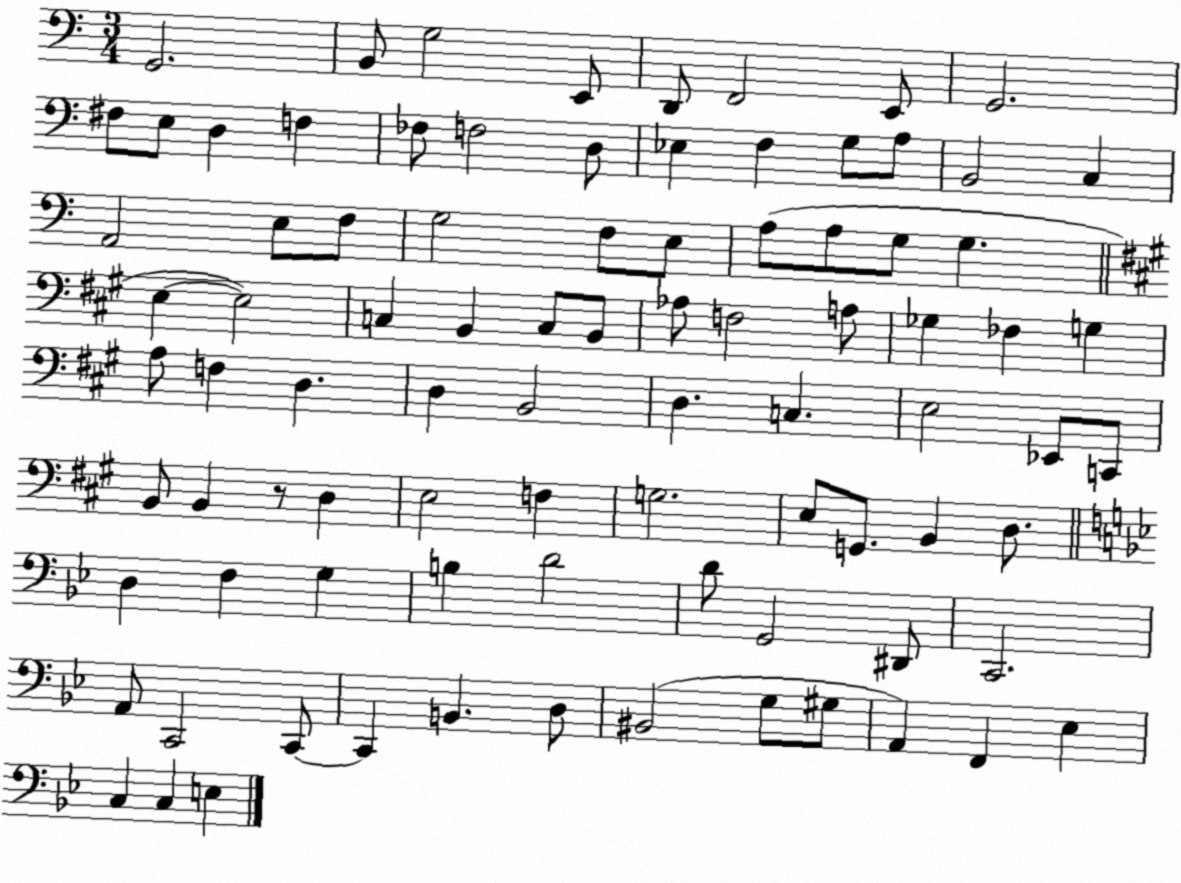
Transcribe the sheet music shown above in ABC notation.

X:1
T:
M:3/4
L:1/8
K:C clef=bass
G,,6 | B,, G,4 E,, | D,, F,,4 E,, | G,,6 |
^F, E, D,2 =F,2 | _F, =F,4 D, | _E,2 F,2 G, A, | B,,4 C,2 |
A,,4 E, F, | G,4 F, E, | (A, A, G, G,3 ||
K:A clef=bass
E,2- E,4) | =C,2 B,,2 =C, B,, | _A, =F,4 =A, | _G,2 _F,2 =G,2 |
A, =F,2 D,3 | D,2 B,,4 | D,3 =C,3 | E,4 _E,, =C,, |
B,, B,,2 z D,2 | E,4 =F,2 | =G,6 | E, =G,,3/2 B,,2 D,3/2 ||
K:Bb clef=bass
D,2 F,2 G,2 | =B,2 D4 | D G,,4 ^D,, | C,,6 |
A,, C,,4 C,,- | C,,2 =B,,3 D, | (^B,,4 G, ^G, | A,,2) F,,2 E,2 |
C,2 C,2 =E,2 |]